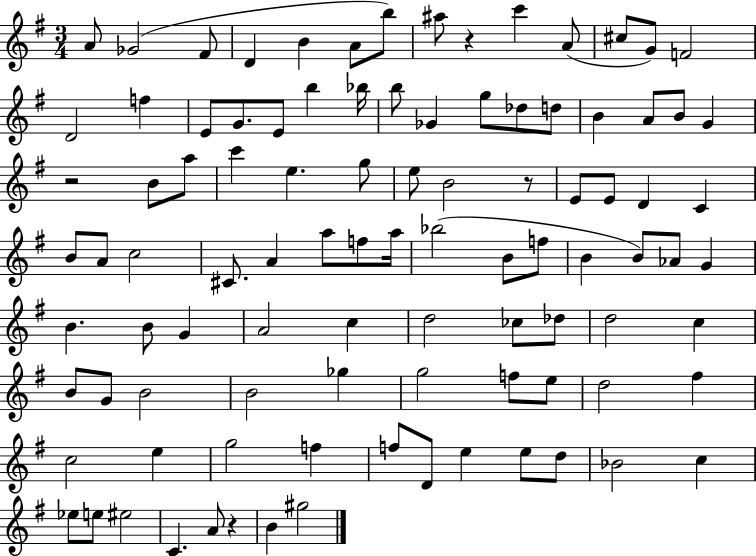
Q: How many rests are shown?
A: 4